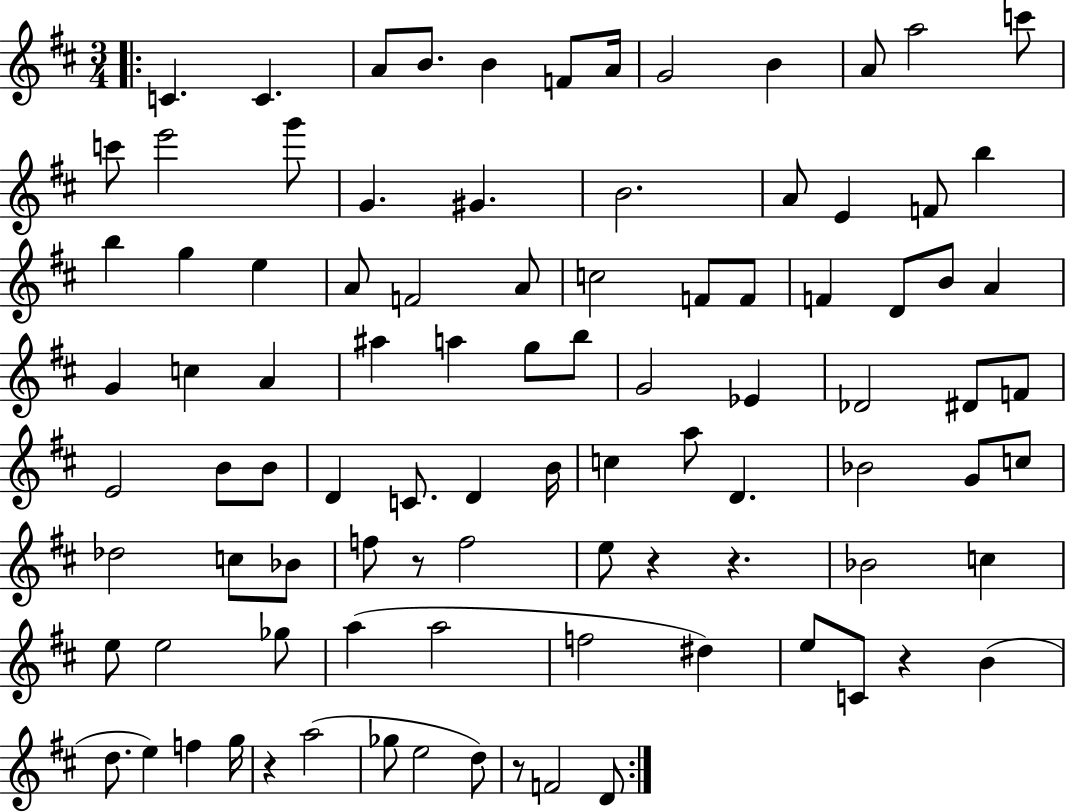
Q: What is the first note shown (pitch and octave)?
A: C4